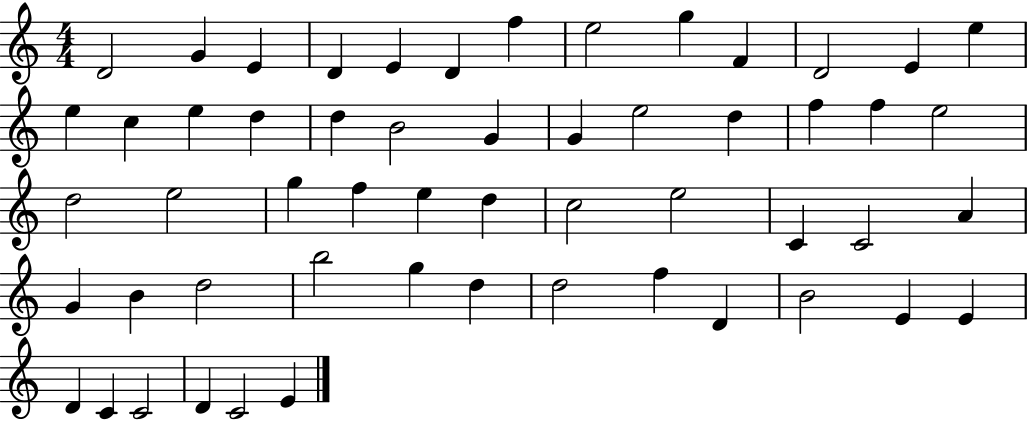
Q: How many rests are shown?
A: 0